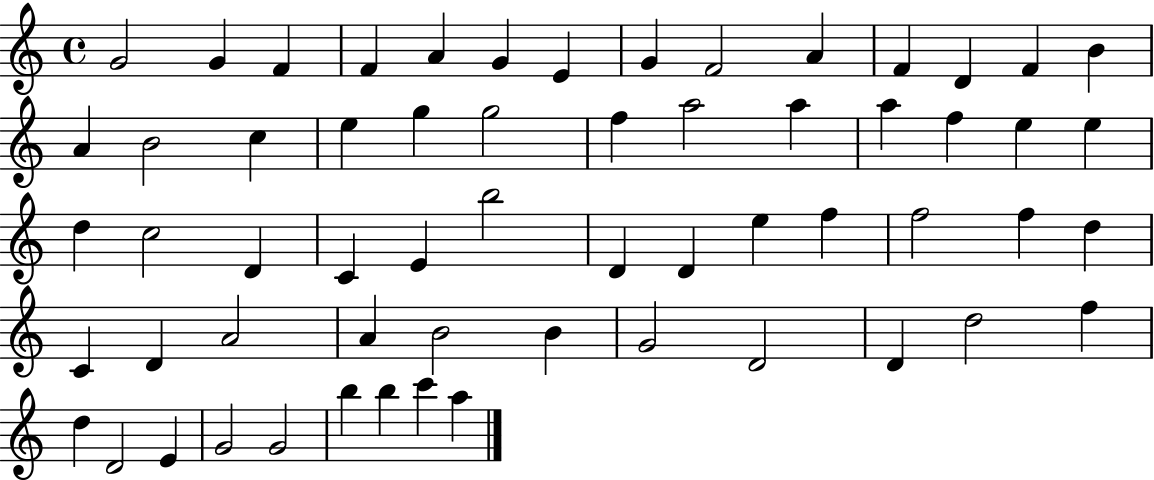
X:1
T:
M:C
L:1/8
K:C
G4 G2 F2 | F2 A2 G2 E2 | G2 F4 A2 | F2 D2 F2 B2 |
A2 B4 c2 | e2 g2 g4 | f2 a4 a2 | a2 f2 e2 e2 |
d2 c4 D2 | C2 E2 b4 | D2 D2 e2 f2 | f4 f2 d2 |
C2 D2 A4 | A2 B4 B2 | G4 D4 | D2 d4 f2 |
d2 D4 E2 | G4 G4 | b2 b2 c'2 a2 |]